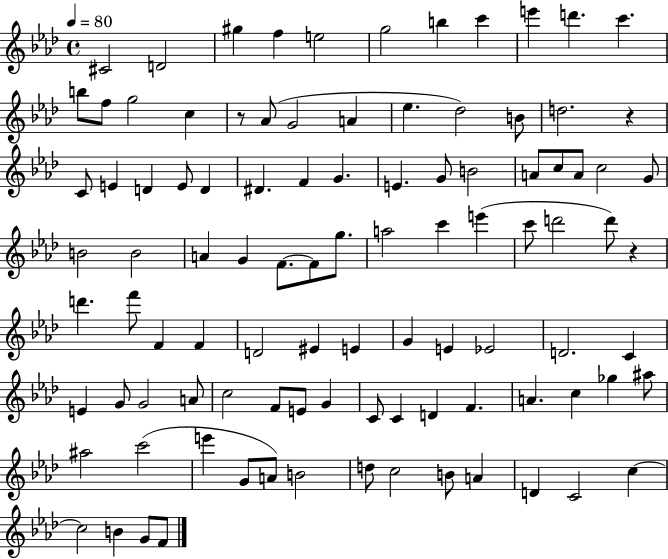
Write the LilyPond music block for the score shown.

{
  \clef treble
  \time 4/4
  \defaultTimeSignature
  \key aes \major
  \tempo 4 = 80
  cis'2 d'2 | gis''4 f''4 e''2 | g''2 b''4 c'''4 | e'''4 d'''4. c'''4. | \break b''8 f''8 g''2 c''4 | r8 aes'8( g'2 a'4 | ees''4. des''2) b'8 | d''2. r4 | \break c'8 e'4 d'4 e'8 d'4 | dis'4. f'4 g'4. | e'4. g'8 b'2 | a'8 c''8 a'8 c''2 g'8 | \break b'2 b'2 | a'4 g'4 f'8.~ f'8 g''8. | a''2 c'''4 e'''4( | c'''8 d'''2 d'''8) r4 | \break d'''4. f'''8 f'4 f'4 | d'2 eis'4 e'4 | g'4 e'4 ees'2 | d'2. c'4 | \break e'4 g'8 g'2 a'8 | c''2 f'8 e'8 g'4 | c'8 c'4 d'4 f'4. | a'4. c''4 ges''4 ais''8 | \break ais''2 c'''2( | e'''4 g'8 a'8) b'2 | d''8 c''2 b'8 a'4 | d'4 c'2 c''4~ | \break c''2 b'4 g'8 f'8 | \bar "|."
}